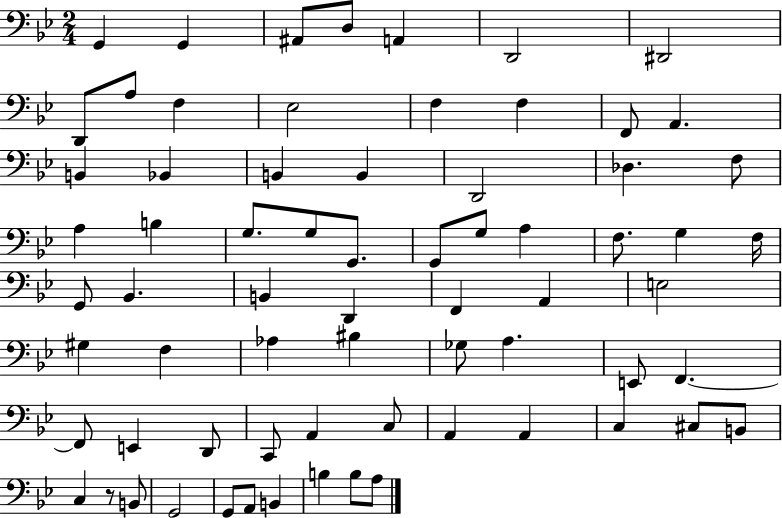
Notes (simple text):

G2/q G2/q A#2/e D3/e A2/q D2/h D#2/h D2/e A3/e F3/q Eb3/h F3/q F3/q F2/e A2/q. B2/q Bb2/q B2/q B2/q D2/h Db3/q. F3/e A3/q B3/q G3/e. G3/e G2/e. G2/e G3/e A3/q F3/e. G3/q F3/s G2/e Bb2/q. B2/q D2/q F2/q A2/q E3/h G#3/q F3/q Ab3/q B#3/q Gb3/e A3/q. E2/e F2/q. F2/e E2/q D2/e C2/e A2/q C3/e A2/q A2/q C3/q C#3/e B2/e C3/q R/e B2/e G2/h G2/e A2/e B2/q B3/q B3/e A3/e